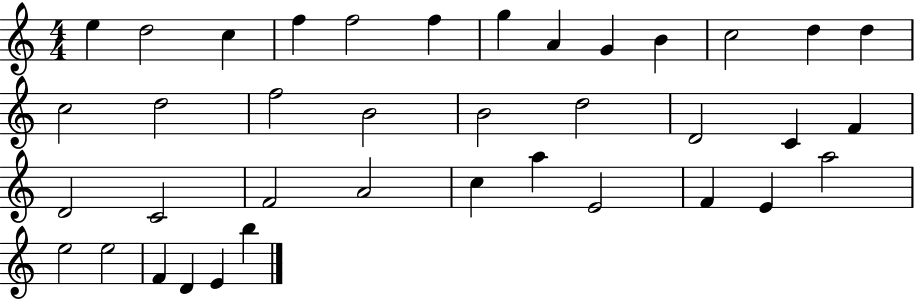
E5/q D5/h C5/q F5/q F5/h F5/q G5/q A4/q G4/q B4/q C5/h D5/q D5/q C5/h D5/h F5/h B4/h B4/h D5/h D4/h C4/q F4/q D4/h C4/h F4/h A4/h C5/q A5/q E4/h F4/q E4/q A5/h E5/h E5/h F4/q D4/q E4/q B5/q